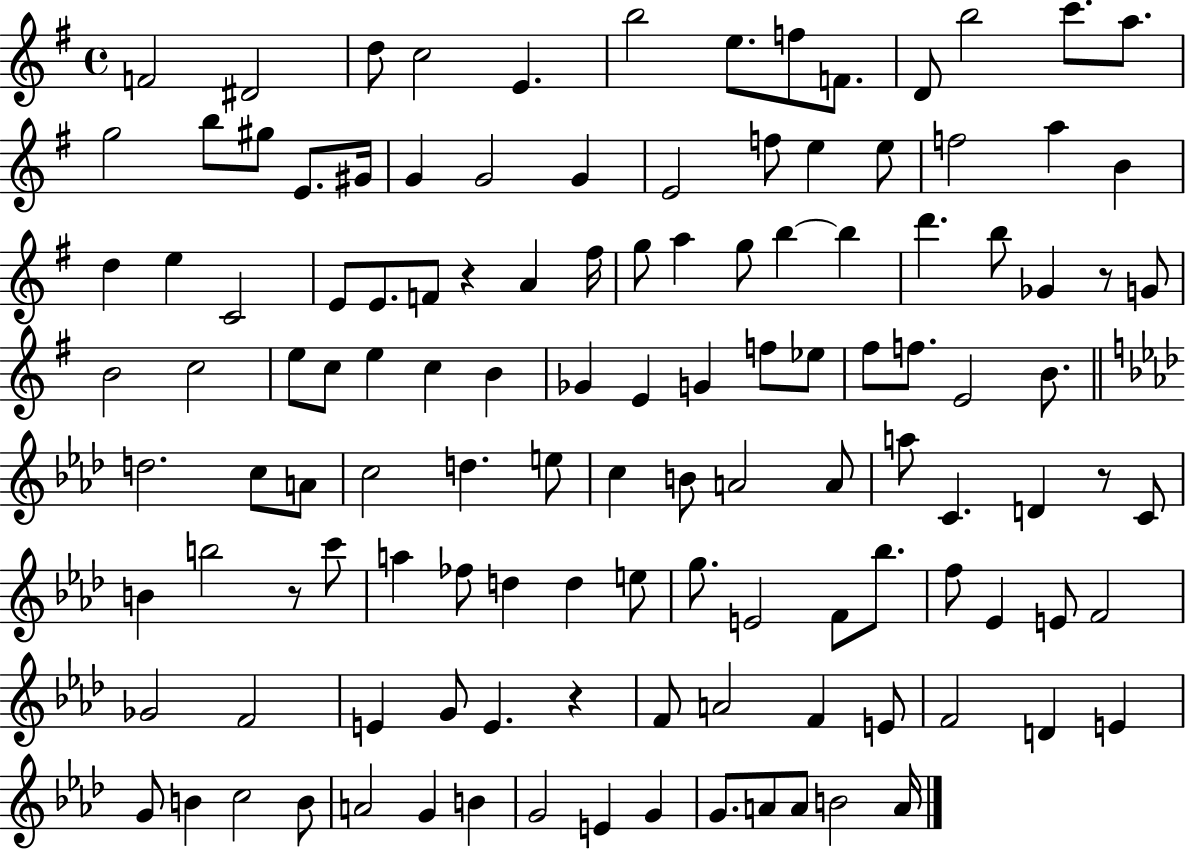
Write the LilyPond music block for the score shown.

{
  \clef treble
  \time 4/4
  \defaultTimeSignature
  \key g \major
  f'2 dis'2 | d''8 c''2 e'4. | b''2 e''8. f''8 f'8. | d'8 b''2 c'''8. a''8. | \break g''2 b''8 gis''8 e'8. gis'16 | g'4 g'2 g'4 | e'2 f''8 e''4 e''8 | f''2 a''4 b'4 | \break d''4 e''4 c'2 | e'8 e'8. f'8 r4 a'4 fis''16 | g''8 a''4 g''8 b''4~ b''4 | d'''4. b''8 ges'4 r8 g'8 | \break b'2 c''2 | e''8 c''8 e''4 c''4 b'4 | ges'4 e'4 g'4 f''8 ees''8 | fis''8 f''8. e'2 b'8. | \break \bar "||" \break \key aes \major d''2. c''8 a'8 | c''2 d''4. e''8 | c''4 b'8 a'2 a'8 | a''8 c'4. d'4 r8 c'8 | \break b'4 b''2 r8 c'''8 | a''4 fes''8 d''4 d''4 e''8 | g''8. e'2 f'8 bes''8. | f''8 ees'4 e'8 f'2 | \break ges'2 f'2 | e'4 g'8 e'4. r4 | f'8 a'2 f'4 e'8 | f'2 d'4 e'4 | \break g'8 b'4 c''2 b'8 | a'2 g'4 b'4 | g'2 e'4 g'4 | g'8. a'8 a'8 b'2 a'16 | \break \bar "|."
}